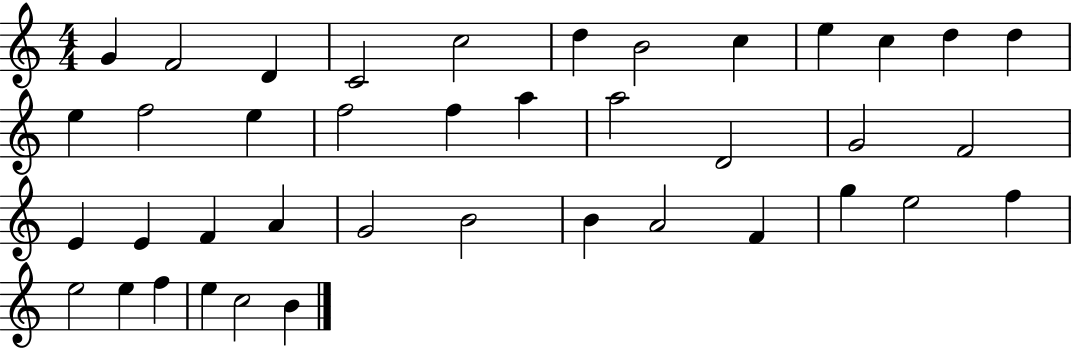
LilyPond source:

{
  \clef treble
  \numericTimeSignature
  \time 4/4
  \key c \major
  g'4 f'2 d'4 | c'2 c''2 | d''4 b'2 c''4 | e''4 c''4 d''4 d''4 | \break e''4 f''2 e''4 | f''2 f''4 a''4 | a''2 d'2 | g'2 f'2 | \break e'4 e'4 f'4 a'4 | g'2 b'2 | b'4 a'2 f'4 | g''4 e''2 f''4 | \break e''2 e''4 f''4 | e''4 c''2 b'4 | \bar "|."
}